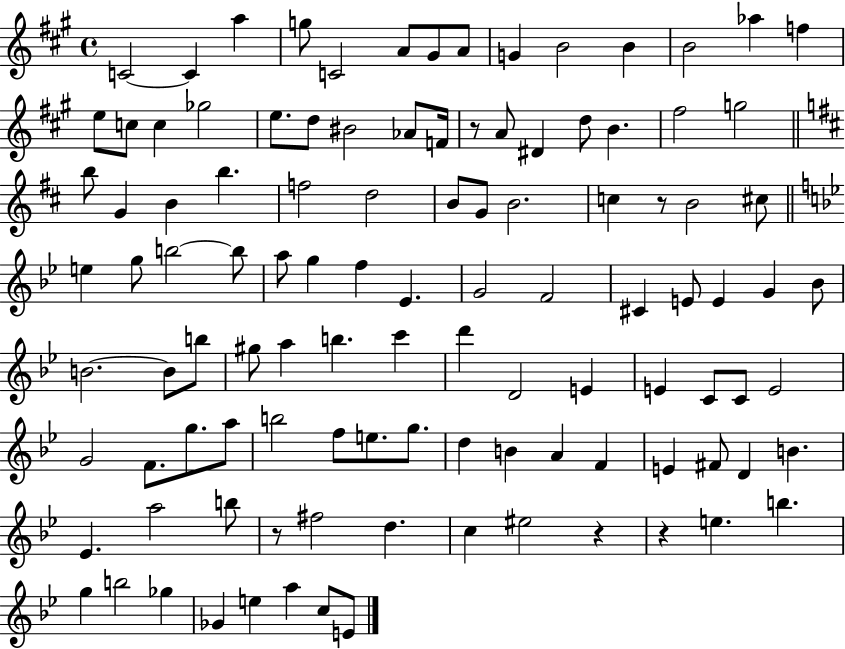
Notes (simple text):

C4/h C4/q A5/q G5/e C4/h A4/e G#4/e A4/e G4/q B4/h B4/q B4/h Ab5/q F5/q E5/e C5/e C5/q Gb5/h E5/e. D5/e B#4/h Ab4/e F4/s R/e A4/e D#4/q D5/e B4/q. F#5/h G5/h B5/e G4/q B4/q B5/q. F5/h D5/h B4/e G4/e B4/h. C5/q R/e B4/h C#5/e E5/q G5/e B5/h B5/e A5/e G5/q F5/q Eb4/q. G4/h F4/h C#4/q E4/e E4/q G4/q Bb4/e B4/h. B4/e B5/e G#5/e A5/q B5/q. C6/q D6/q D4/h E4/q E4/q C4/e C4/e E4/h G4/h F4/e. G5/e. A5/e B5/h F5/e E5/e. G5/e. D5/q B4/q A4/q F4/q E4/q F#4/e D4/q B4/q. Eb4/q. A5/h B5/e R/e F#5/h D5/q. C5/q E#5/h R/q R/q E5/q. B5/q. G5/q B5/h Gb5/q Gb4/q E5/q A5/q C5/e E4/e